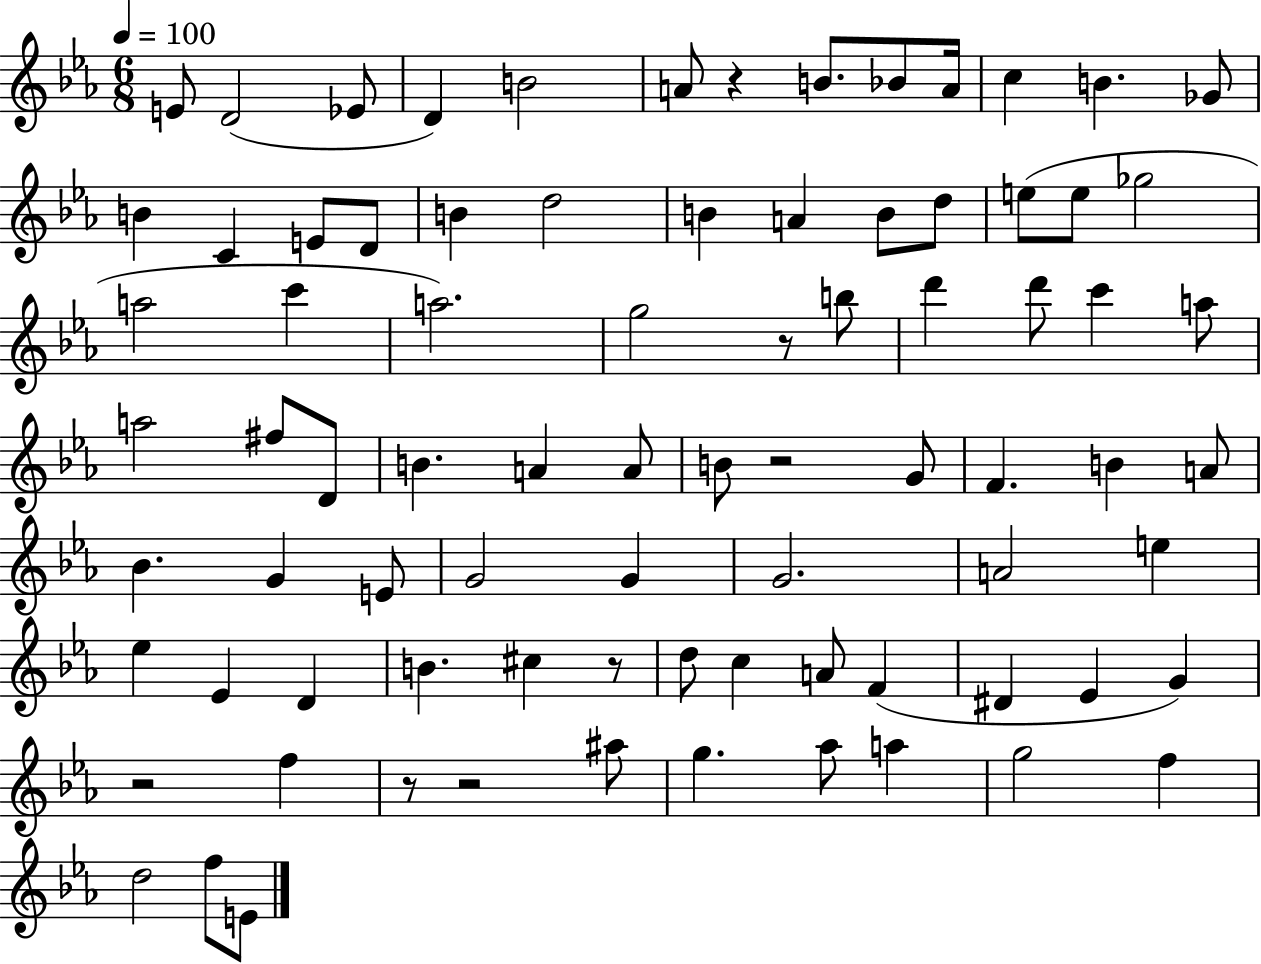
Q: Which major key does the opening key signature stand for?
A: Eb major